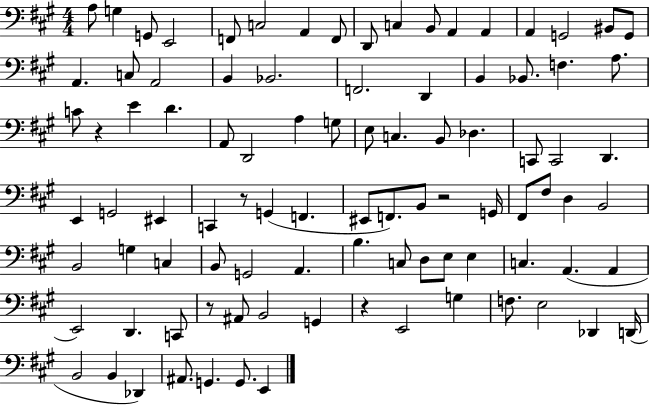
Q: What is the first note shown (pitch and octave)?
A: A3